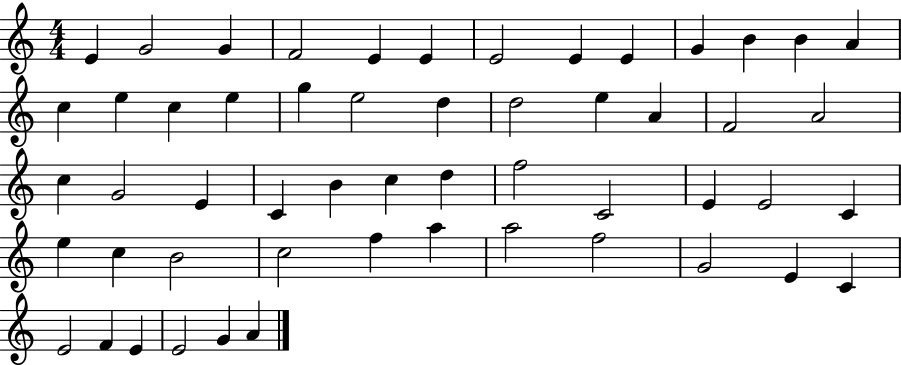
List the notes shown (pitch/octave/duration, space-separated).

E4/q G4/h G4/q F4/h E4/q E4/q E4/h E4/q E4/q G4/q B4/q B4/q A4/q C5/q E5/q C5/q E5/q G5/q E5/h D5/q D5/h E5/q A4/q F4/h A4/h C5/q G4/h E4/q C4/q B4/q C5/q D5/q F5/h C4/h E4/q E4/h C4/q E5/q C5/q B4/h C5/h F5/q A5/q A5/h F5/h G4/h E4/q C4/q E4/h F4/q E4/q E4/h G4/q A4/q